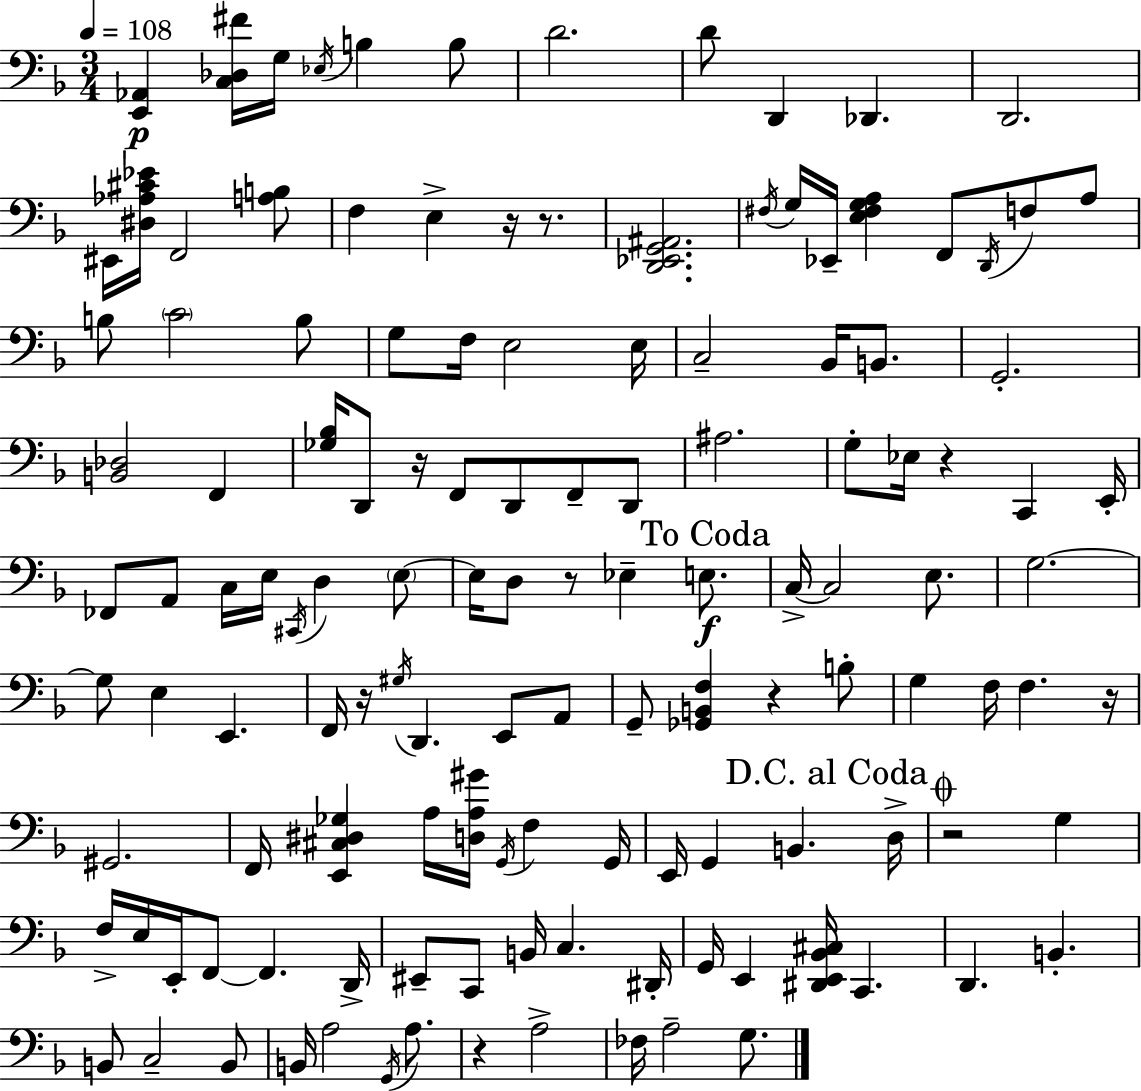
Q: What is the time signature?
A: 3/4